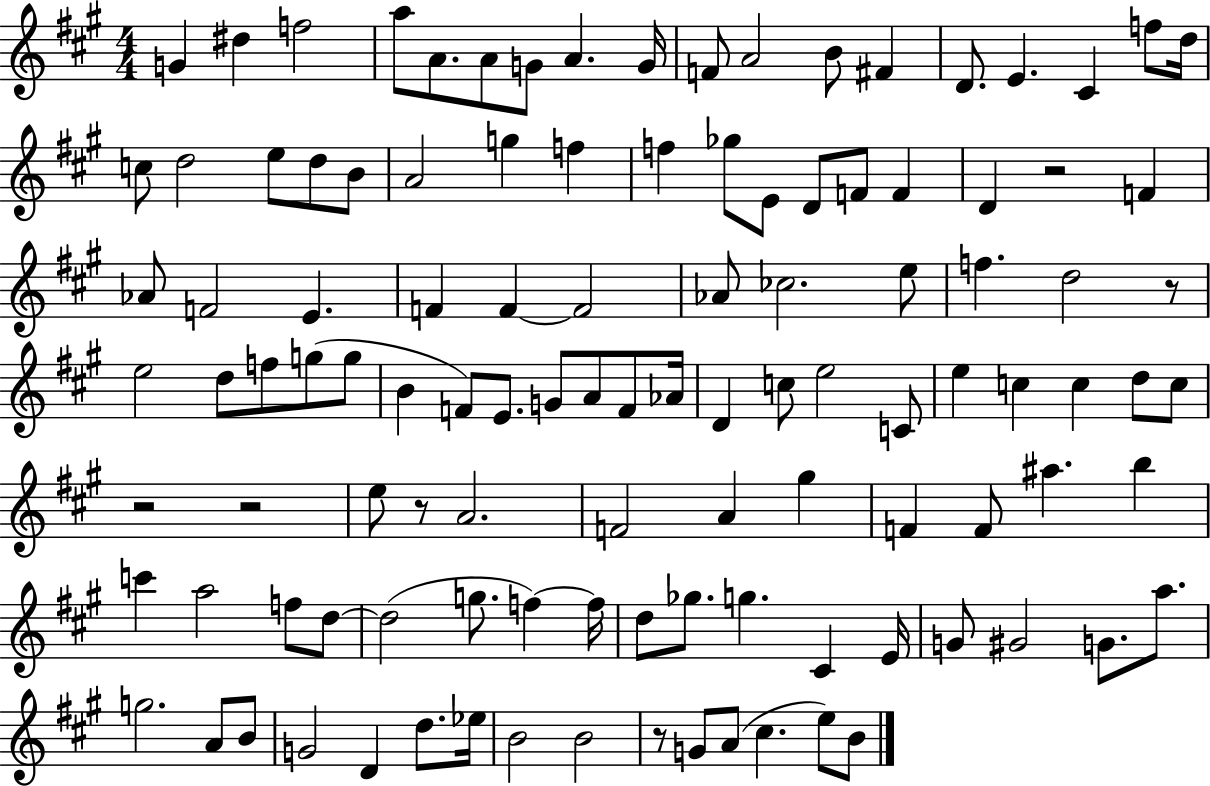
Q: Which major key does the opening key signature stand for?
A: A major